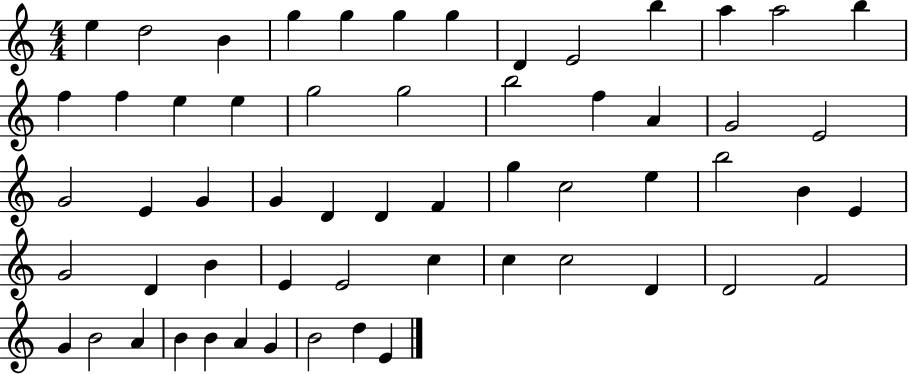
E5/q D5/h B4/q G5/q G5/q G5/q G5/q D4/q E4/h B5/q A5/q A5/h B5/q F5/q F5/q E5/q E5/q G5/h G5/h B5/h F5/q A4/q G4/h E4/h G4/h E4/q G4/q G4/q D4/q D4/q F4/q G5/q C5/h E5/q B5/h B4/q E4/q G4/h D4/q B4/q E4/q E4/h C5/q C5/q C5/h D4/q D4/h F4/h G4/q B4/h A4/q B4/q B4/q A4/q G4/q B4/h D5/q E4/q